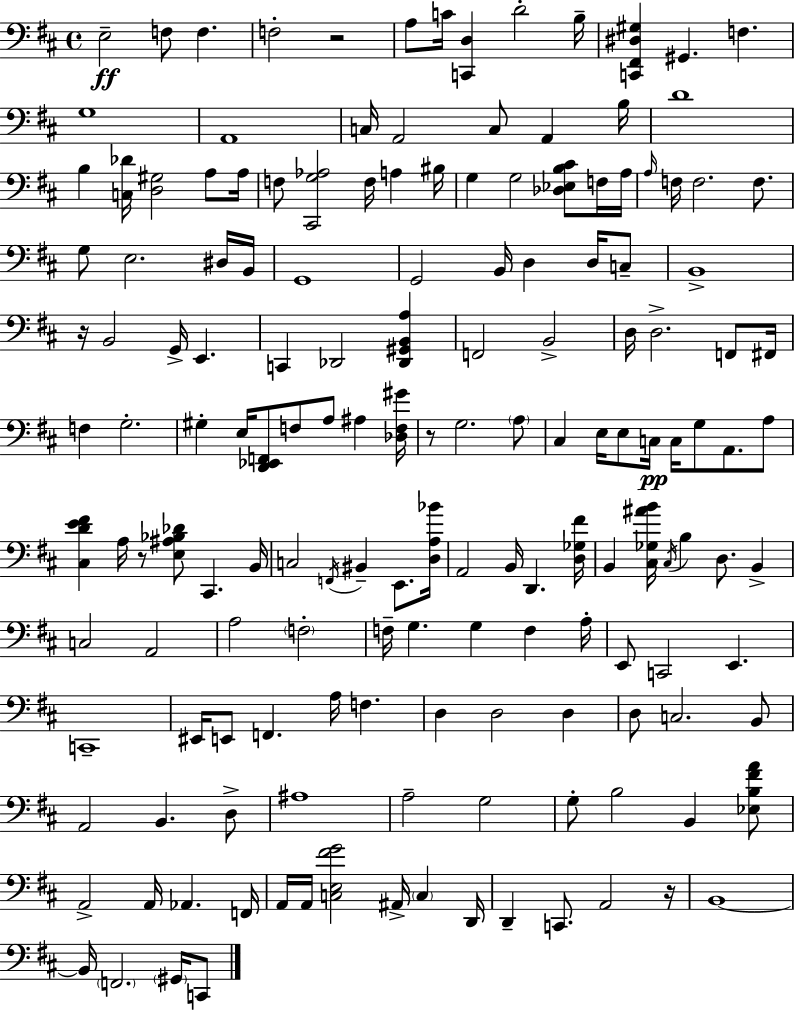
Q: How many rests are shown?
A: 5